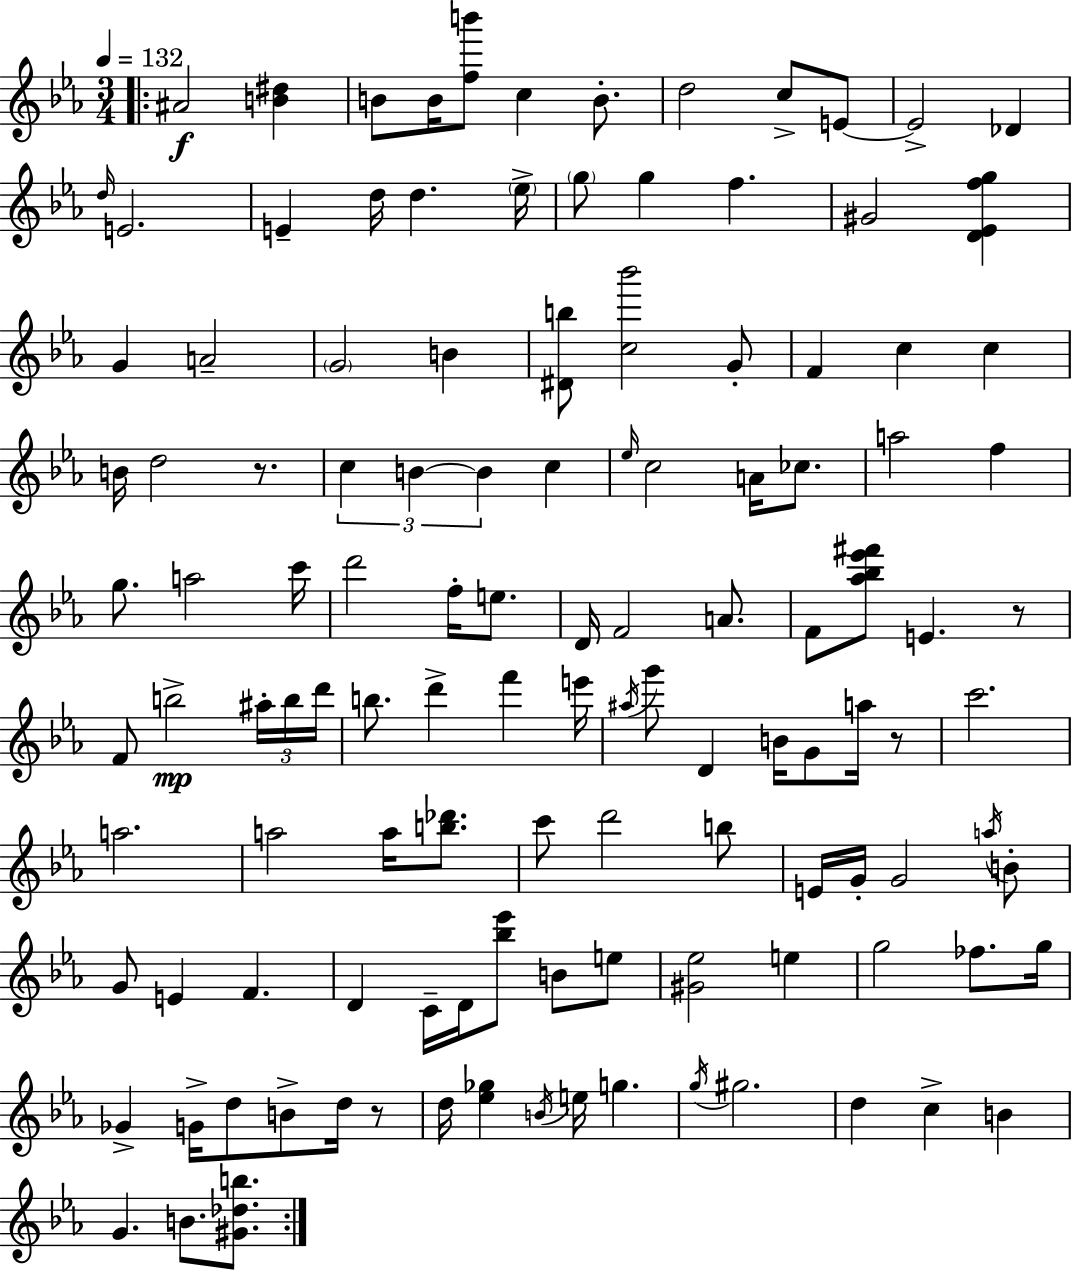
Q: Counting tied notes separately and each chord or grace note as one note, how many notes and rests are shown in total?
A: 121